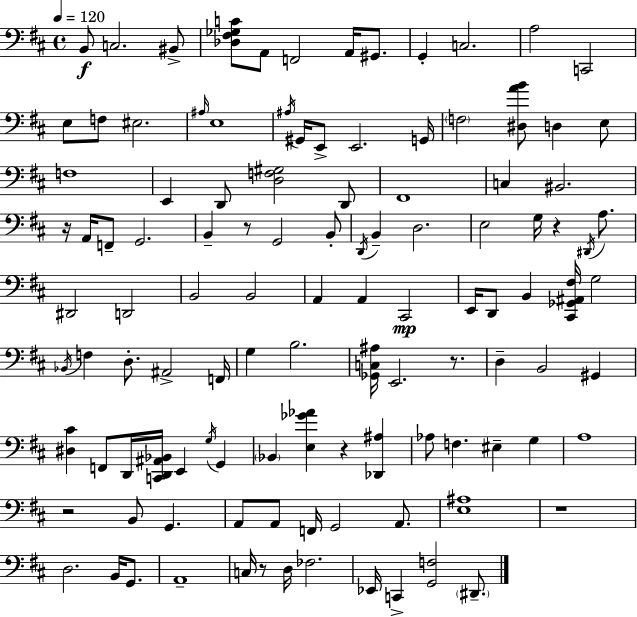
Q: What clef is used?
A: bass